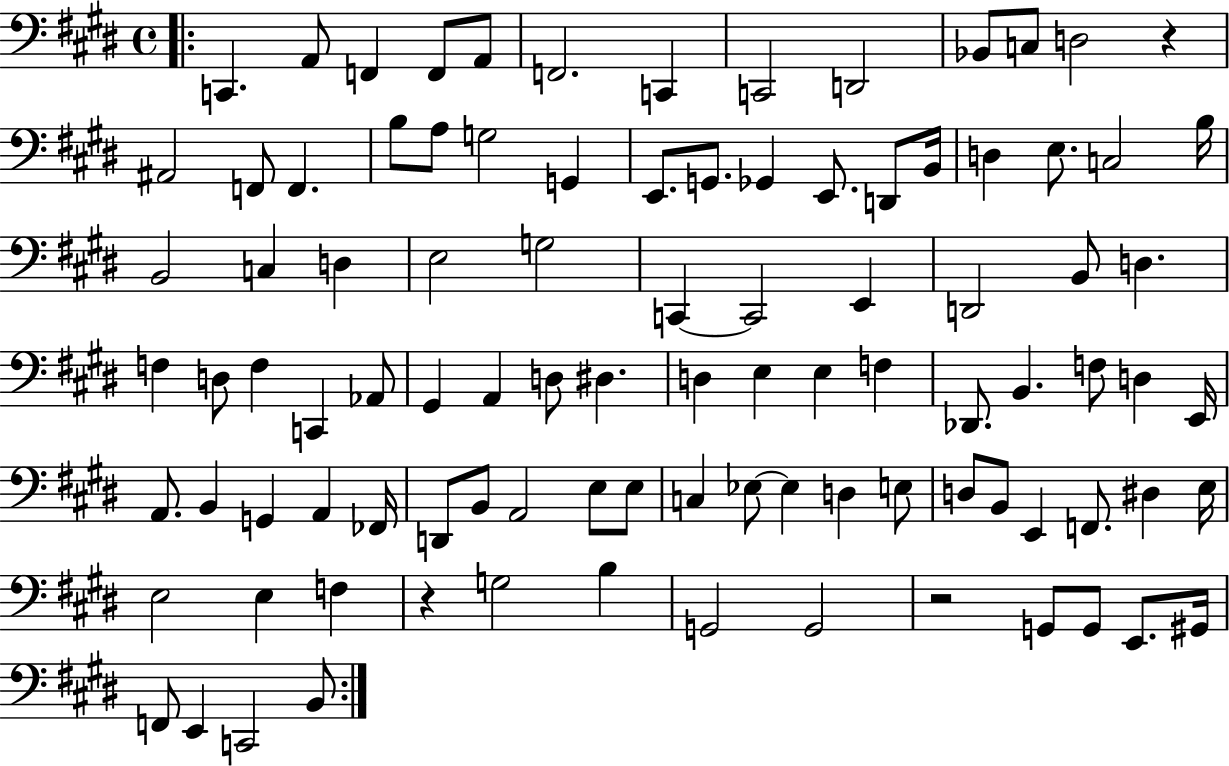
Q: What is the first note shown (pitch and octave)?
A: C2